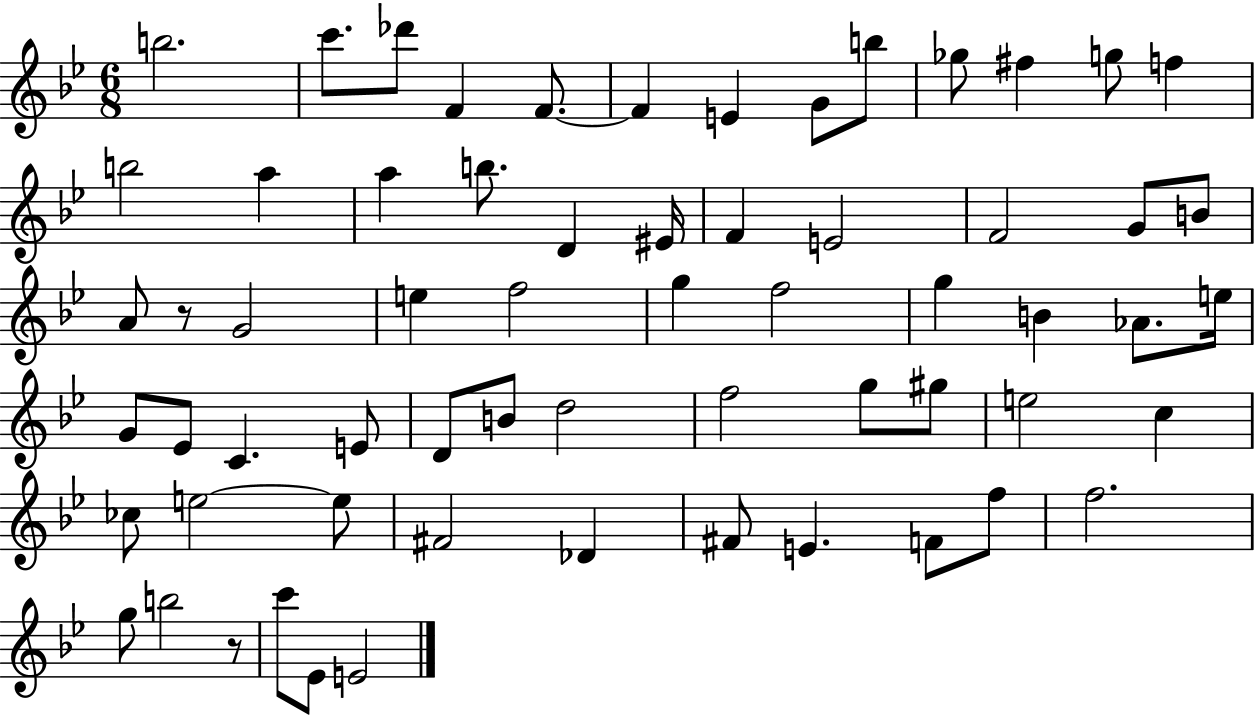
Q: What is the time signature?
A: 6/8